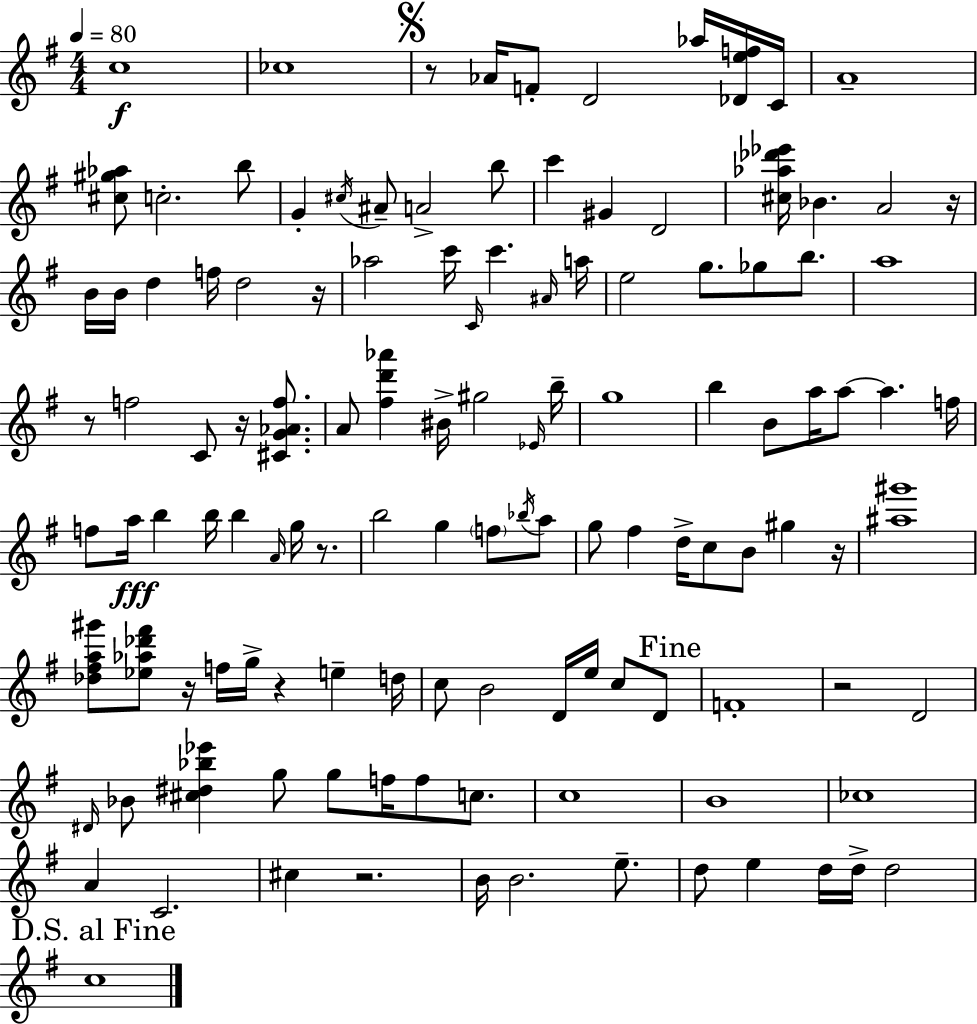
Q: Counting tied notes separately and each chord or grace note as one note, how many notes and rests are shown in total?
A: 122